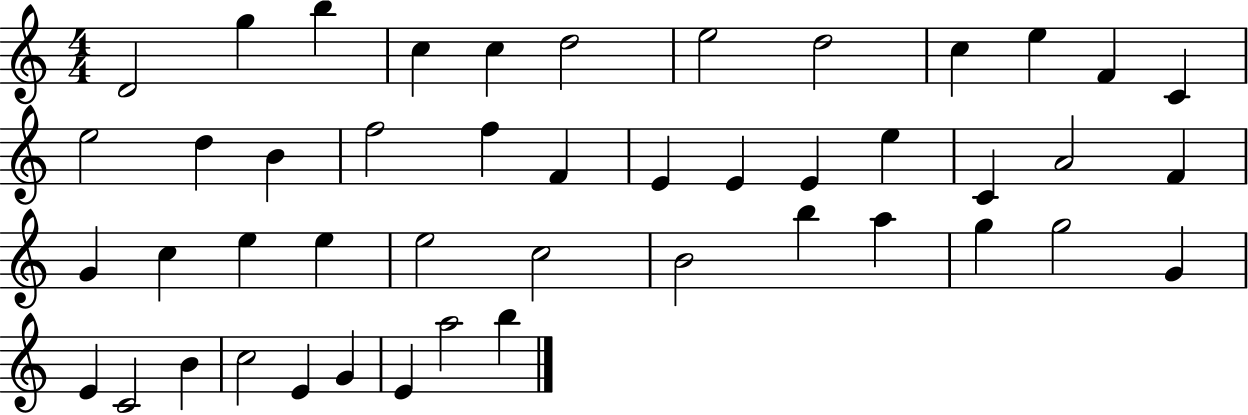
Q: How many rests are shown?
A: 0